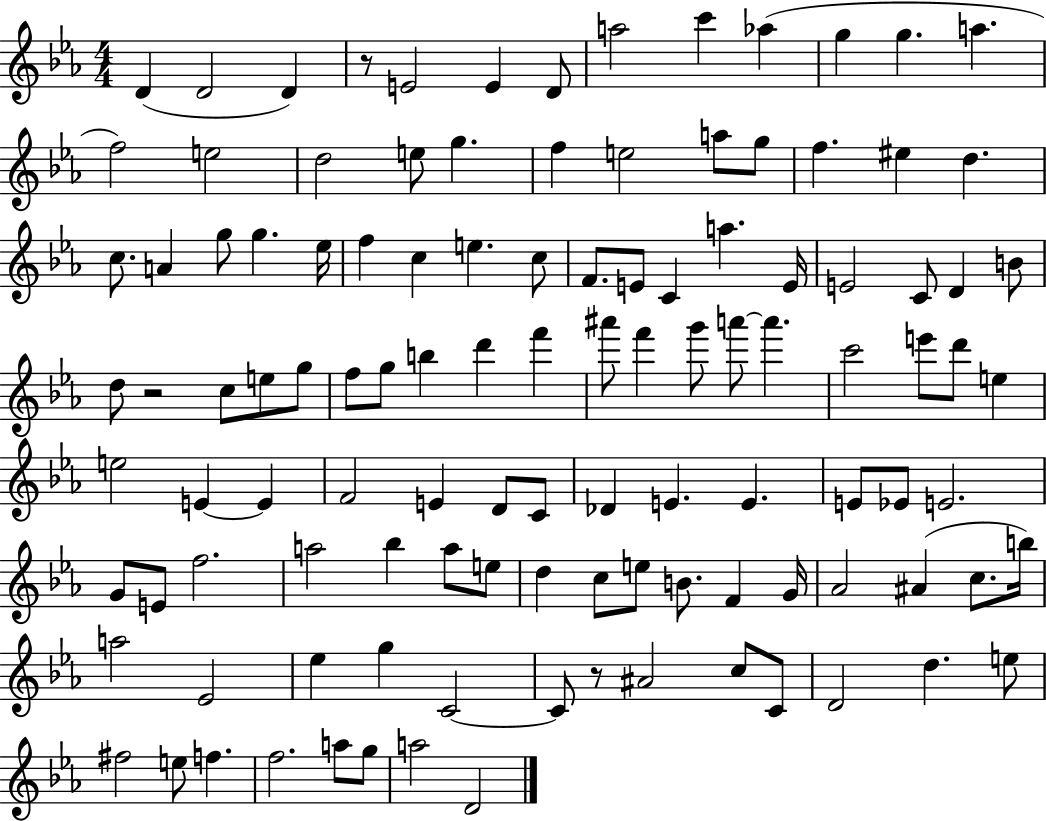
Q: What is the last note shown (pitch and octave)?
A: D4